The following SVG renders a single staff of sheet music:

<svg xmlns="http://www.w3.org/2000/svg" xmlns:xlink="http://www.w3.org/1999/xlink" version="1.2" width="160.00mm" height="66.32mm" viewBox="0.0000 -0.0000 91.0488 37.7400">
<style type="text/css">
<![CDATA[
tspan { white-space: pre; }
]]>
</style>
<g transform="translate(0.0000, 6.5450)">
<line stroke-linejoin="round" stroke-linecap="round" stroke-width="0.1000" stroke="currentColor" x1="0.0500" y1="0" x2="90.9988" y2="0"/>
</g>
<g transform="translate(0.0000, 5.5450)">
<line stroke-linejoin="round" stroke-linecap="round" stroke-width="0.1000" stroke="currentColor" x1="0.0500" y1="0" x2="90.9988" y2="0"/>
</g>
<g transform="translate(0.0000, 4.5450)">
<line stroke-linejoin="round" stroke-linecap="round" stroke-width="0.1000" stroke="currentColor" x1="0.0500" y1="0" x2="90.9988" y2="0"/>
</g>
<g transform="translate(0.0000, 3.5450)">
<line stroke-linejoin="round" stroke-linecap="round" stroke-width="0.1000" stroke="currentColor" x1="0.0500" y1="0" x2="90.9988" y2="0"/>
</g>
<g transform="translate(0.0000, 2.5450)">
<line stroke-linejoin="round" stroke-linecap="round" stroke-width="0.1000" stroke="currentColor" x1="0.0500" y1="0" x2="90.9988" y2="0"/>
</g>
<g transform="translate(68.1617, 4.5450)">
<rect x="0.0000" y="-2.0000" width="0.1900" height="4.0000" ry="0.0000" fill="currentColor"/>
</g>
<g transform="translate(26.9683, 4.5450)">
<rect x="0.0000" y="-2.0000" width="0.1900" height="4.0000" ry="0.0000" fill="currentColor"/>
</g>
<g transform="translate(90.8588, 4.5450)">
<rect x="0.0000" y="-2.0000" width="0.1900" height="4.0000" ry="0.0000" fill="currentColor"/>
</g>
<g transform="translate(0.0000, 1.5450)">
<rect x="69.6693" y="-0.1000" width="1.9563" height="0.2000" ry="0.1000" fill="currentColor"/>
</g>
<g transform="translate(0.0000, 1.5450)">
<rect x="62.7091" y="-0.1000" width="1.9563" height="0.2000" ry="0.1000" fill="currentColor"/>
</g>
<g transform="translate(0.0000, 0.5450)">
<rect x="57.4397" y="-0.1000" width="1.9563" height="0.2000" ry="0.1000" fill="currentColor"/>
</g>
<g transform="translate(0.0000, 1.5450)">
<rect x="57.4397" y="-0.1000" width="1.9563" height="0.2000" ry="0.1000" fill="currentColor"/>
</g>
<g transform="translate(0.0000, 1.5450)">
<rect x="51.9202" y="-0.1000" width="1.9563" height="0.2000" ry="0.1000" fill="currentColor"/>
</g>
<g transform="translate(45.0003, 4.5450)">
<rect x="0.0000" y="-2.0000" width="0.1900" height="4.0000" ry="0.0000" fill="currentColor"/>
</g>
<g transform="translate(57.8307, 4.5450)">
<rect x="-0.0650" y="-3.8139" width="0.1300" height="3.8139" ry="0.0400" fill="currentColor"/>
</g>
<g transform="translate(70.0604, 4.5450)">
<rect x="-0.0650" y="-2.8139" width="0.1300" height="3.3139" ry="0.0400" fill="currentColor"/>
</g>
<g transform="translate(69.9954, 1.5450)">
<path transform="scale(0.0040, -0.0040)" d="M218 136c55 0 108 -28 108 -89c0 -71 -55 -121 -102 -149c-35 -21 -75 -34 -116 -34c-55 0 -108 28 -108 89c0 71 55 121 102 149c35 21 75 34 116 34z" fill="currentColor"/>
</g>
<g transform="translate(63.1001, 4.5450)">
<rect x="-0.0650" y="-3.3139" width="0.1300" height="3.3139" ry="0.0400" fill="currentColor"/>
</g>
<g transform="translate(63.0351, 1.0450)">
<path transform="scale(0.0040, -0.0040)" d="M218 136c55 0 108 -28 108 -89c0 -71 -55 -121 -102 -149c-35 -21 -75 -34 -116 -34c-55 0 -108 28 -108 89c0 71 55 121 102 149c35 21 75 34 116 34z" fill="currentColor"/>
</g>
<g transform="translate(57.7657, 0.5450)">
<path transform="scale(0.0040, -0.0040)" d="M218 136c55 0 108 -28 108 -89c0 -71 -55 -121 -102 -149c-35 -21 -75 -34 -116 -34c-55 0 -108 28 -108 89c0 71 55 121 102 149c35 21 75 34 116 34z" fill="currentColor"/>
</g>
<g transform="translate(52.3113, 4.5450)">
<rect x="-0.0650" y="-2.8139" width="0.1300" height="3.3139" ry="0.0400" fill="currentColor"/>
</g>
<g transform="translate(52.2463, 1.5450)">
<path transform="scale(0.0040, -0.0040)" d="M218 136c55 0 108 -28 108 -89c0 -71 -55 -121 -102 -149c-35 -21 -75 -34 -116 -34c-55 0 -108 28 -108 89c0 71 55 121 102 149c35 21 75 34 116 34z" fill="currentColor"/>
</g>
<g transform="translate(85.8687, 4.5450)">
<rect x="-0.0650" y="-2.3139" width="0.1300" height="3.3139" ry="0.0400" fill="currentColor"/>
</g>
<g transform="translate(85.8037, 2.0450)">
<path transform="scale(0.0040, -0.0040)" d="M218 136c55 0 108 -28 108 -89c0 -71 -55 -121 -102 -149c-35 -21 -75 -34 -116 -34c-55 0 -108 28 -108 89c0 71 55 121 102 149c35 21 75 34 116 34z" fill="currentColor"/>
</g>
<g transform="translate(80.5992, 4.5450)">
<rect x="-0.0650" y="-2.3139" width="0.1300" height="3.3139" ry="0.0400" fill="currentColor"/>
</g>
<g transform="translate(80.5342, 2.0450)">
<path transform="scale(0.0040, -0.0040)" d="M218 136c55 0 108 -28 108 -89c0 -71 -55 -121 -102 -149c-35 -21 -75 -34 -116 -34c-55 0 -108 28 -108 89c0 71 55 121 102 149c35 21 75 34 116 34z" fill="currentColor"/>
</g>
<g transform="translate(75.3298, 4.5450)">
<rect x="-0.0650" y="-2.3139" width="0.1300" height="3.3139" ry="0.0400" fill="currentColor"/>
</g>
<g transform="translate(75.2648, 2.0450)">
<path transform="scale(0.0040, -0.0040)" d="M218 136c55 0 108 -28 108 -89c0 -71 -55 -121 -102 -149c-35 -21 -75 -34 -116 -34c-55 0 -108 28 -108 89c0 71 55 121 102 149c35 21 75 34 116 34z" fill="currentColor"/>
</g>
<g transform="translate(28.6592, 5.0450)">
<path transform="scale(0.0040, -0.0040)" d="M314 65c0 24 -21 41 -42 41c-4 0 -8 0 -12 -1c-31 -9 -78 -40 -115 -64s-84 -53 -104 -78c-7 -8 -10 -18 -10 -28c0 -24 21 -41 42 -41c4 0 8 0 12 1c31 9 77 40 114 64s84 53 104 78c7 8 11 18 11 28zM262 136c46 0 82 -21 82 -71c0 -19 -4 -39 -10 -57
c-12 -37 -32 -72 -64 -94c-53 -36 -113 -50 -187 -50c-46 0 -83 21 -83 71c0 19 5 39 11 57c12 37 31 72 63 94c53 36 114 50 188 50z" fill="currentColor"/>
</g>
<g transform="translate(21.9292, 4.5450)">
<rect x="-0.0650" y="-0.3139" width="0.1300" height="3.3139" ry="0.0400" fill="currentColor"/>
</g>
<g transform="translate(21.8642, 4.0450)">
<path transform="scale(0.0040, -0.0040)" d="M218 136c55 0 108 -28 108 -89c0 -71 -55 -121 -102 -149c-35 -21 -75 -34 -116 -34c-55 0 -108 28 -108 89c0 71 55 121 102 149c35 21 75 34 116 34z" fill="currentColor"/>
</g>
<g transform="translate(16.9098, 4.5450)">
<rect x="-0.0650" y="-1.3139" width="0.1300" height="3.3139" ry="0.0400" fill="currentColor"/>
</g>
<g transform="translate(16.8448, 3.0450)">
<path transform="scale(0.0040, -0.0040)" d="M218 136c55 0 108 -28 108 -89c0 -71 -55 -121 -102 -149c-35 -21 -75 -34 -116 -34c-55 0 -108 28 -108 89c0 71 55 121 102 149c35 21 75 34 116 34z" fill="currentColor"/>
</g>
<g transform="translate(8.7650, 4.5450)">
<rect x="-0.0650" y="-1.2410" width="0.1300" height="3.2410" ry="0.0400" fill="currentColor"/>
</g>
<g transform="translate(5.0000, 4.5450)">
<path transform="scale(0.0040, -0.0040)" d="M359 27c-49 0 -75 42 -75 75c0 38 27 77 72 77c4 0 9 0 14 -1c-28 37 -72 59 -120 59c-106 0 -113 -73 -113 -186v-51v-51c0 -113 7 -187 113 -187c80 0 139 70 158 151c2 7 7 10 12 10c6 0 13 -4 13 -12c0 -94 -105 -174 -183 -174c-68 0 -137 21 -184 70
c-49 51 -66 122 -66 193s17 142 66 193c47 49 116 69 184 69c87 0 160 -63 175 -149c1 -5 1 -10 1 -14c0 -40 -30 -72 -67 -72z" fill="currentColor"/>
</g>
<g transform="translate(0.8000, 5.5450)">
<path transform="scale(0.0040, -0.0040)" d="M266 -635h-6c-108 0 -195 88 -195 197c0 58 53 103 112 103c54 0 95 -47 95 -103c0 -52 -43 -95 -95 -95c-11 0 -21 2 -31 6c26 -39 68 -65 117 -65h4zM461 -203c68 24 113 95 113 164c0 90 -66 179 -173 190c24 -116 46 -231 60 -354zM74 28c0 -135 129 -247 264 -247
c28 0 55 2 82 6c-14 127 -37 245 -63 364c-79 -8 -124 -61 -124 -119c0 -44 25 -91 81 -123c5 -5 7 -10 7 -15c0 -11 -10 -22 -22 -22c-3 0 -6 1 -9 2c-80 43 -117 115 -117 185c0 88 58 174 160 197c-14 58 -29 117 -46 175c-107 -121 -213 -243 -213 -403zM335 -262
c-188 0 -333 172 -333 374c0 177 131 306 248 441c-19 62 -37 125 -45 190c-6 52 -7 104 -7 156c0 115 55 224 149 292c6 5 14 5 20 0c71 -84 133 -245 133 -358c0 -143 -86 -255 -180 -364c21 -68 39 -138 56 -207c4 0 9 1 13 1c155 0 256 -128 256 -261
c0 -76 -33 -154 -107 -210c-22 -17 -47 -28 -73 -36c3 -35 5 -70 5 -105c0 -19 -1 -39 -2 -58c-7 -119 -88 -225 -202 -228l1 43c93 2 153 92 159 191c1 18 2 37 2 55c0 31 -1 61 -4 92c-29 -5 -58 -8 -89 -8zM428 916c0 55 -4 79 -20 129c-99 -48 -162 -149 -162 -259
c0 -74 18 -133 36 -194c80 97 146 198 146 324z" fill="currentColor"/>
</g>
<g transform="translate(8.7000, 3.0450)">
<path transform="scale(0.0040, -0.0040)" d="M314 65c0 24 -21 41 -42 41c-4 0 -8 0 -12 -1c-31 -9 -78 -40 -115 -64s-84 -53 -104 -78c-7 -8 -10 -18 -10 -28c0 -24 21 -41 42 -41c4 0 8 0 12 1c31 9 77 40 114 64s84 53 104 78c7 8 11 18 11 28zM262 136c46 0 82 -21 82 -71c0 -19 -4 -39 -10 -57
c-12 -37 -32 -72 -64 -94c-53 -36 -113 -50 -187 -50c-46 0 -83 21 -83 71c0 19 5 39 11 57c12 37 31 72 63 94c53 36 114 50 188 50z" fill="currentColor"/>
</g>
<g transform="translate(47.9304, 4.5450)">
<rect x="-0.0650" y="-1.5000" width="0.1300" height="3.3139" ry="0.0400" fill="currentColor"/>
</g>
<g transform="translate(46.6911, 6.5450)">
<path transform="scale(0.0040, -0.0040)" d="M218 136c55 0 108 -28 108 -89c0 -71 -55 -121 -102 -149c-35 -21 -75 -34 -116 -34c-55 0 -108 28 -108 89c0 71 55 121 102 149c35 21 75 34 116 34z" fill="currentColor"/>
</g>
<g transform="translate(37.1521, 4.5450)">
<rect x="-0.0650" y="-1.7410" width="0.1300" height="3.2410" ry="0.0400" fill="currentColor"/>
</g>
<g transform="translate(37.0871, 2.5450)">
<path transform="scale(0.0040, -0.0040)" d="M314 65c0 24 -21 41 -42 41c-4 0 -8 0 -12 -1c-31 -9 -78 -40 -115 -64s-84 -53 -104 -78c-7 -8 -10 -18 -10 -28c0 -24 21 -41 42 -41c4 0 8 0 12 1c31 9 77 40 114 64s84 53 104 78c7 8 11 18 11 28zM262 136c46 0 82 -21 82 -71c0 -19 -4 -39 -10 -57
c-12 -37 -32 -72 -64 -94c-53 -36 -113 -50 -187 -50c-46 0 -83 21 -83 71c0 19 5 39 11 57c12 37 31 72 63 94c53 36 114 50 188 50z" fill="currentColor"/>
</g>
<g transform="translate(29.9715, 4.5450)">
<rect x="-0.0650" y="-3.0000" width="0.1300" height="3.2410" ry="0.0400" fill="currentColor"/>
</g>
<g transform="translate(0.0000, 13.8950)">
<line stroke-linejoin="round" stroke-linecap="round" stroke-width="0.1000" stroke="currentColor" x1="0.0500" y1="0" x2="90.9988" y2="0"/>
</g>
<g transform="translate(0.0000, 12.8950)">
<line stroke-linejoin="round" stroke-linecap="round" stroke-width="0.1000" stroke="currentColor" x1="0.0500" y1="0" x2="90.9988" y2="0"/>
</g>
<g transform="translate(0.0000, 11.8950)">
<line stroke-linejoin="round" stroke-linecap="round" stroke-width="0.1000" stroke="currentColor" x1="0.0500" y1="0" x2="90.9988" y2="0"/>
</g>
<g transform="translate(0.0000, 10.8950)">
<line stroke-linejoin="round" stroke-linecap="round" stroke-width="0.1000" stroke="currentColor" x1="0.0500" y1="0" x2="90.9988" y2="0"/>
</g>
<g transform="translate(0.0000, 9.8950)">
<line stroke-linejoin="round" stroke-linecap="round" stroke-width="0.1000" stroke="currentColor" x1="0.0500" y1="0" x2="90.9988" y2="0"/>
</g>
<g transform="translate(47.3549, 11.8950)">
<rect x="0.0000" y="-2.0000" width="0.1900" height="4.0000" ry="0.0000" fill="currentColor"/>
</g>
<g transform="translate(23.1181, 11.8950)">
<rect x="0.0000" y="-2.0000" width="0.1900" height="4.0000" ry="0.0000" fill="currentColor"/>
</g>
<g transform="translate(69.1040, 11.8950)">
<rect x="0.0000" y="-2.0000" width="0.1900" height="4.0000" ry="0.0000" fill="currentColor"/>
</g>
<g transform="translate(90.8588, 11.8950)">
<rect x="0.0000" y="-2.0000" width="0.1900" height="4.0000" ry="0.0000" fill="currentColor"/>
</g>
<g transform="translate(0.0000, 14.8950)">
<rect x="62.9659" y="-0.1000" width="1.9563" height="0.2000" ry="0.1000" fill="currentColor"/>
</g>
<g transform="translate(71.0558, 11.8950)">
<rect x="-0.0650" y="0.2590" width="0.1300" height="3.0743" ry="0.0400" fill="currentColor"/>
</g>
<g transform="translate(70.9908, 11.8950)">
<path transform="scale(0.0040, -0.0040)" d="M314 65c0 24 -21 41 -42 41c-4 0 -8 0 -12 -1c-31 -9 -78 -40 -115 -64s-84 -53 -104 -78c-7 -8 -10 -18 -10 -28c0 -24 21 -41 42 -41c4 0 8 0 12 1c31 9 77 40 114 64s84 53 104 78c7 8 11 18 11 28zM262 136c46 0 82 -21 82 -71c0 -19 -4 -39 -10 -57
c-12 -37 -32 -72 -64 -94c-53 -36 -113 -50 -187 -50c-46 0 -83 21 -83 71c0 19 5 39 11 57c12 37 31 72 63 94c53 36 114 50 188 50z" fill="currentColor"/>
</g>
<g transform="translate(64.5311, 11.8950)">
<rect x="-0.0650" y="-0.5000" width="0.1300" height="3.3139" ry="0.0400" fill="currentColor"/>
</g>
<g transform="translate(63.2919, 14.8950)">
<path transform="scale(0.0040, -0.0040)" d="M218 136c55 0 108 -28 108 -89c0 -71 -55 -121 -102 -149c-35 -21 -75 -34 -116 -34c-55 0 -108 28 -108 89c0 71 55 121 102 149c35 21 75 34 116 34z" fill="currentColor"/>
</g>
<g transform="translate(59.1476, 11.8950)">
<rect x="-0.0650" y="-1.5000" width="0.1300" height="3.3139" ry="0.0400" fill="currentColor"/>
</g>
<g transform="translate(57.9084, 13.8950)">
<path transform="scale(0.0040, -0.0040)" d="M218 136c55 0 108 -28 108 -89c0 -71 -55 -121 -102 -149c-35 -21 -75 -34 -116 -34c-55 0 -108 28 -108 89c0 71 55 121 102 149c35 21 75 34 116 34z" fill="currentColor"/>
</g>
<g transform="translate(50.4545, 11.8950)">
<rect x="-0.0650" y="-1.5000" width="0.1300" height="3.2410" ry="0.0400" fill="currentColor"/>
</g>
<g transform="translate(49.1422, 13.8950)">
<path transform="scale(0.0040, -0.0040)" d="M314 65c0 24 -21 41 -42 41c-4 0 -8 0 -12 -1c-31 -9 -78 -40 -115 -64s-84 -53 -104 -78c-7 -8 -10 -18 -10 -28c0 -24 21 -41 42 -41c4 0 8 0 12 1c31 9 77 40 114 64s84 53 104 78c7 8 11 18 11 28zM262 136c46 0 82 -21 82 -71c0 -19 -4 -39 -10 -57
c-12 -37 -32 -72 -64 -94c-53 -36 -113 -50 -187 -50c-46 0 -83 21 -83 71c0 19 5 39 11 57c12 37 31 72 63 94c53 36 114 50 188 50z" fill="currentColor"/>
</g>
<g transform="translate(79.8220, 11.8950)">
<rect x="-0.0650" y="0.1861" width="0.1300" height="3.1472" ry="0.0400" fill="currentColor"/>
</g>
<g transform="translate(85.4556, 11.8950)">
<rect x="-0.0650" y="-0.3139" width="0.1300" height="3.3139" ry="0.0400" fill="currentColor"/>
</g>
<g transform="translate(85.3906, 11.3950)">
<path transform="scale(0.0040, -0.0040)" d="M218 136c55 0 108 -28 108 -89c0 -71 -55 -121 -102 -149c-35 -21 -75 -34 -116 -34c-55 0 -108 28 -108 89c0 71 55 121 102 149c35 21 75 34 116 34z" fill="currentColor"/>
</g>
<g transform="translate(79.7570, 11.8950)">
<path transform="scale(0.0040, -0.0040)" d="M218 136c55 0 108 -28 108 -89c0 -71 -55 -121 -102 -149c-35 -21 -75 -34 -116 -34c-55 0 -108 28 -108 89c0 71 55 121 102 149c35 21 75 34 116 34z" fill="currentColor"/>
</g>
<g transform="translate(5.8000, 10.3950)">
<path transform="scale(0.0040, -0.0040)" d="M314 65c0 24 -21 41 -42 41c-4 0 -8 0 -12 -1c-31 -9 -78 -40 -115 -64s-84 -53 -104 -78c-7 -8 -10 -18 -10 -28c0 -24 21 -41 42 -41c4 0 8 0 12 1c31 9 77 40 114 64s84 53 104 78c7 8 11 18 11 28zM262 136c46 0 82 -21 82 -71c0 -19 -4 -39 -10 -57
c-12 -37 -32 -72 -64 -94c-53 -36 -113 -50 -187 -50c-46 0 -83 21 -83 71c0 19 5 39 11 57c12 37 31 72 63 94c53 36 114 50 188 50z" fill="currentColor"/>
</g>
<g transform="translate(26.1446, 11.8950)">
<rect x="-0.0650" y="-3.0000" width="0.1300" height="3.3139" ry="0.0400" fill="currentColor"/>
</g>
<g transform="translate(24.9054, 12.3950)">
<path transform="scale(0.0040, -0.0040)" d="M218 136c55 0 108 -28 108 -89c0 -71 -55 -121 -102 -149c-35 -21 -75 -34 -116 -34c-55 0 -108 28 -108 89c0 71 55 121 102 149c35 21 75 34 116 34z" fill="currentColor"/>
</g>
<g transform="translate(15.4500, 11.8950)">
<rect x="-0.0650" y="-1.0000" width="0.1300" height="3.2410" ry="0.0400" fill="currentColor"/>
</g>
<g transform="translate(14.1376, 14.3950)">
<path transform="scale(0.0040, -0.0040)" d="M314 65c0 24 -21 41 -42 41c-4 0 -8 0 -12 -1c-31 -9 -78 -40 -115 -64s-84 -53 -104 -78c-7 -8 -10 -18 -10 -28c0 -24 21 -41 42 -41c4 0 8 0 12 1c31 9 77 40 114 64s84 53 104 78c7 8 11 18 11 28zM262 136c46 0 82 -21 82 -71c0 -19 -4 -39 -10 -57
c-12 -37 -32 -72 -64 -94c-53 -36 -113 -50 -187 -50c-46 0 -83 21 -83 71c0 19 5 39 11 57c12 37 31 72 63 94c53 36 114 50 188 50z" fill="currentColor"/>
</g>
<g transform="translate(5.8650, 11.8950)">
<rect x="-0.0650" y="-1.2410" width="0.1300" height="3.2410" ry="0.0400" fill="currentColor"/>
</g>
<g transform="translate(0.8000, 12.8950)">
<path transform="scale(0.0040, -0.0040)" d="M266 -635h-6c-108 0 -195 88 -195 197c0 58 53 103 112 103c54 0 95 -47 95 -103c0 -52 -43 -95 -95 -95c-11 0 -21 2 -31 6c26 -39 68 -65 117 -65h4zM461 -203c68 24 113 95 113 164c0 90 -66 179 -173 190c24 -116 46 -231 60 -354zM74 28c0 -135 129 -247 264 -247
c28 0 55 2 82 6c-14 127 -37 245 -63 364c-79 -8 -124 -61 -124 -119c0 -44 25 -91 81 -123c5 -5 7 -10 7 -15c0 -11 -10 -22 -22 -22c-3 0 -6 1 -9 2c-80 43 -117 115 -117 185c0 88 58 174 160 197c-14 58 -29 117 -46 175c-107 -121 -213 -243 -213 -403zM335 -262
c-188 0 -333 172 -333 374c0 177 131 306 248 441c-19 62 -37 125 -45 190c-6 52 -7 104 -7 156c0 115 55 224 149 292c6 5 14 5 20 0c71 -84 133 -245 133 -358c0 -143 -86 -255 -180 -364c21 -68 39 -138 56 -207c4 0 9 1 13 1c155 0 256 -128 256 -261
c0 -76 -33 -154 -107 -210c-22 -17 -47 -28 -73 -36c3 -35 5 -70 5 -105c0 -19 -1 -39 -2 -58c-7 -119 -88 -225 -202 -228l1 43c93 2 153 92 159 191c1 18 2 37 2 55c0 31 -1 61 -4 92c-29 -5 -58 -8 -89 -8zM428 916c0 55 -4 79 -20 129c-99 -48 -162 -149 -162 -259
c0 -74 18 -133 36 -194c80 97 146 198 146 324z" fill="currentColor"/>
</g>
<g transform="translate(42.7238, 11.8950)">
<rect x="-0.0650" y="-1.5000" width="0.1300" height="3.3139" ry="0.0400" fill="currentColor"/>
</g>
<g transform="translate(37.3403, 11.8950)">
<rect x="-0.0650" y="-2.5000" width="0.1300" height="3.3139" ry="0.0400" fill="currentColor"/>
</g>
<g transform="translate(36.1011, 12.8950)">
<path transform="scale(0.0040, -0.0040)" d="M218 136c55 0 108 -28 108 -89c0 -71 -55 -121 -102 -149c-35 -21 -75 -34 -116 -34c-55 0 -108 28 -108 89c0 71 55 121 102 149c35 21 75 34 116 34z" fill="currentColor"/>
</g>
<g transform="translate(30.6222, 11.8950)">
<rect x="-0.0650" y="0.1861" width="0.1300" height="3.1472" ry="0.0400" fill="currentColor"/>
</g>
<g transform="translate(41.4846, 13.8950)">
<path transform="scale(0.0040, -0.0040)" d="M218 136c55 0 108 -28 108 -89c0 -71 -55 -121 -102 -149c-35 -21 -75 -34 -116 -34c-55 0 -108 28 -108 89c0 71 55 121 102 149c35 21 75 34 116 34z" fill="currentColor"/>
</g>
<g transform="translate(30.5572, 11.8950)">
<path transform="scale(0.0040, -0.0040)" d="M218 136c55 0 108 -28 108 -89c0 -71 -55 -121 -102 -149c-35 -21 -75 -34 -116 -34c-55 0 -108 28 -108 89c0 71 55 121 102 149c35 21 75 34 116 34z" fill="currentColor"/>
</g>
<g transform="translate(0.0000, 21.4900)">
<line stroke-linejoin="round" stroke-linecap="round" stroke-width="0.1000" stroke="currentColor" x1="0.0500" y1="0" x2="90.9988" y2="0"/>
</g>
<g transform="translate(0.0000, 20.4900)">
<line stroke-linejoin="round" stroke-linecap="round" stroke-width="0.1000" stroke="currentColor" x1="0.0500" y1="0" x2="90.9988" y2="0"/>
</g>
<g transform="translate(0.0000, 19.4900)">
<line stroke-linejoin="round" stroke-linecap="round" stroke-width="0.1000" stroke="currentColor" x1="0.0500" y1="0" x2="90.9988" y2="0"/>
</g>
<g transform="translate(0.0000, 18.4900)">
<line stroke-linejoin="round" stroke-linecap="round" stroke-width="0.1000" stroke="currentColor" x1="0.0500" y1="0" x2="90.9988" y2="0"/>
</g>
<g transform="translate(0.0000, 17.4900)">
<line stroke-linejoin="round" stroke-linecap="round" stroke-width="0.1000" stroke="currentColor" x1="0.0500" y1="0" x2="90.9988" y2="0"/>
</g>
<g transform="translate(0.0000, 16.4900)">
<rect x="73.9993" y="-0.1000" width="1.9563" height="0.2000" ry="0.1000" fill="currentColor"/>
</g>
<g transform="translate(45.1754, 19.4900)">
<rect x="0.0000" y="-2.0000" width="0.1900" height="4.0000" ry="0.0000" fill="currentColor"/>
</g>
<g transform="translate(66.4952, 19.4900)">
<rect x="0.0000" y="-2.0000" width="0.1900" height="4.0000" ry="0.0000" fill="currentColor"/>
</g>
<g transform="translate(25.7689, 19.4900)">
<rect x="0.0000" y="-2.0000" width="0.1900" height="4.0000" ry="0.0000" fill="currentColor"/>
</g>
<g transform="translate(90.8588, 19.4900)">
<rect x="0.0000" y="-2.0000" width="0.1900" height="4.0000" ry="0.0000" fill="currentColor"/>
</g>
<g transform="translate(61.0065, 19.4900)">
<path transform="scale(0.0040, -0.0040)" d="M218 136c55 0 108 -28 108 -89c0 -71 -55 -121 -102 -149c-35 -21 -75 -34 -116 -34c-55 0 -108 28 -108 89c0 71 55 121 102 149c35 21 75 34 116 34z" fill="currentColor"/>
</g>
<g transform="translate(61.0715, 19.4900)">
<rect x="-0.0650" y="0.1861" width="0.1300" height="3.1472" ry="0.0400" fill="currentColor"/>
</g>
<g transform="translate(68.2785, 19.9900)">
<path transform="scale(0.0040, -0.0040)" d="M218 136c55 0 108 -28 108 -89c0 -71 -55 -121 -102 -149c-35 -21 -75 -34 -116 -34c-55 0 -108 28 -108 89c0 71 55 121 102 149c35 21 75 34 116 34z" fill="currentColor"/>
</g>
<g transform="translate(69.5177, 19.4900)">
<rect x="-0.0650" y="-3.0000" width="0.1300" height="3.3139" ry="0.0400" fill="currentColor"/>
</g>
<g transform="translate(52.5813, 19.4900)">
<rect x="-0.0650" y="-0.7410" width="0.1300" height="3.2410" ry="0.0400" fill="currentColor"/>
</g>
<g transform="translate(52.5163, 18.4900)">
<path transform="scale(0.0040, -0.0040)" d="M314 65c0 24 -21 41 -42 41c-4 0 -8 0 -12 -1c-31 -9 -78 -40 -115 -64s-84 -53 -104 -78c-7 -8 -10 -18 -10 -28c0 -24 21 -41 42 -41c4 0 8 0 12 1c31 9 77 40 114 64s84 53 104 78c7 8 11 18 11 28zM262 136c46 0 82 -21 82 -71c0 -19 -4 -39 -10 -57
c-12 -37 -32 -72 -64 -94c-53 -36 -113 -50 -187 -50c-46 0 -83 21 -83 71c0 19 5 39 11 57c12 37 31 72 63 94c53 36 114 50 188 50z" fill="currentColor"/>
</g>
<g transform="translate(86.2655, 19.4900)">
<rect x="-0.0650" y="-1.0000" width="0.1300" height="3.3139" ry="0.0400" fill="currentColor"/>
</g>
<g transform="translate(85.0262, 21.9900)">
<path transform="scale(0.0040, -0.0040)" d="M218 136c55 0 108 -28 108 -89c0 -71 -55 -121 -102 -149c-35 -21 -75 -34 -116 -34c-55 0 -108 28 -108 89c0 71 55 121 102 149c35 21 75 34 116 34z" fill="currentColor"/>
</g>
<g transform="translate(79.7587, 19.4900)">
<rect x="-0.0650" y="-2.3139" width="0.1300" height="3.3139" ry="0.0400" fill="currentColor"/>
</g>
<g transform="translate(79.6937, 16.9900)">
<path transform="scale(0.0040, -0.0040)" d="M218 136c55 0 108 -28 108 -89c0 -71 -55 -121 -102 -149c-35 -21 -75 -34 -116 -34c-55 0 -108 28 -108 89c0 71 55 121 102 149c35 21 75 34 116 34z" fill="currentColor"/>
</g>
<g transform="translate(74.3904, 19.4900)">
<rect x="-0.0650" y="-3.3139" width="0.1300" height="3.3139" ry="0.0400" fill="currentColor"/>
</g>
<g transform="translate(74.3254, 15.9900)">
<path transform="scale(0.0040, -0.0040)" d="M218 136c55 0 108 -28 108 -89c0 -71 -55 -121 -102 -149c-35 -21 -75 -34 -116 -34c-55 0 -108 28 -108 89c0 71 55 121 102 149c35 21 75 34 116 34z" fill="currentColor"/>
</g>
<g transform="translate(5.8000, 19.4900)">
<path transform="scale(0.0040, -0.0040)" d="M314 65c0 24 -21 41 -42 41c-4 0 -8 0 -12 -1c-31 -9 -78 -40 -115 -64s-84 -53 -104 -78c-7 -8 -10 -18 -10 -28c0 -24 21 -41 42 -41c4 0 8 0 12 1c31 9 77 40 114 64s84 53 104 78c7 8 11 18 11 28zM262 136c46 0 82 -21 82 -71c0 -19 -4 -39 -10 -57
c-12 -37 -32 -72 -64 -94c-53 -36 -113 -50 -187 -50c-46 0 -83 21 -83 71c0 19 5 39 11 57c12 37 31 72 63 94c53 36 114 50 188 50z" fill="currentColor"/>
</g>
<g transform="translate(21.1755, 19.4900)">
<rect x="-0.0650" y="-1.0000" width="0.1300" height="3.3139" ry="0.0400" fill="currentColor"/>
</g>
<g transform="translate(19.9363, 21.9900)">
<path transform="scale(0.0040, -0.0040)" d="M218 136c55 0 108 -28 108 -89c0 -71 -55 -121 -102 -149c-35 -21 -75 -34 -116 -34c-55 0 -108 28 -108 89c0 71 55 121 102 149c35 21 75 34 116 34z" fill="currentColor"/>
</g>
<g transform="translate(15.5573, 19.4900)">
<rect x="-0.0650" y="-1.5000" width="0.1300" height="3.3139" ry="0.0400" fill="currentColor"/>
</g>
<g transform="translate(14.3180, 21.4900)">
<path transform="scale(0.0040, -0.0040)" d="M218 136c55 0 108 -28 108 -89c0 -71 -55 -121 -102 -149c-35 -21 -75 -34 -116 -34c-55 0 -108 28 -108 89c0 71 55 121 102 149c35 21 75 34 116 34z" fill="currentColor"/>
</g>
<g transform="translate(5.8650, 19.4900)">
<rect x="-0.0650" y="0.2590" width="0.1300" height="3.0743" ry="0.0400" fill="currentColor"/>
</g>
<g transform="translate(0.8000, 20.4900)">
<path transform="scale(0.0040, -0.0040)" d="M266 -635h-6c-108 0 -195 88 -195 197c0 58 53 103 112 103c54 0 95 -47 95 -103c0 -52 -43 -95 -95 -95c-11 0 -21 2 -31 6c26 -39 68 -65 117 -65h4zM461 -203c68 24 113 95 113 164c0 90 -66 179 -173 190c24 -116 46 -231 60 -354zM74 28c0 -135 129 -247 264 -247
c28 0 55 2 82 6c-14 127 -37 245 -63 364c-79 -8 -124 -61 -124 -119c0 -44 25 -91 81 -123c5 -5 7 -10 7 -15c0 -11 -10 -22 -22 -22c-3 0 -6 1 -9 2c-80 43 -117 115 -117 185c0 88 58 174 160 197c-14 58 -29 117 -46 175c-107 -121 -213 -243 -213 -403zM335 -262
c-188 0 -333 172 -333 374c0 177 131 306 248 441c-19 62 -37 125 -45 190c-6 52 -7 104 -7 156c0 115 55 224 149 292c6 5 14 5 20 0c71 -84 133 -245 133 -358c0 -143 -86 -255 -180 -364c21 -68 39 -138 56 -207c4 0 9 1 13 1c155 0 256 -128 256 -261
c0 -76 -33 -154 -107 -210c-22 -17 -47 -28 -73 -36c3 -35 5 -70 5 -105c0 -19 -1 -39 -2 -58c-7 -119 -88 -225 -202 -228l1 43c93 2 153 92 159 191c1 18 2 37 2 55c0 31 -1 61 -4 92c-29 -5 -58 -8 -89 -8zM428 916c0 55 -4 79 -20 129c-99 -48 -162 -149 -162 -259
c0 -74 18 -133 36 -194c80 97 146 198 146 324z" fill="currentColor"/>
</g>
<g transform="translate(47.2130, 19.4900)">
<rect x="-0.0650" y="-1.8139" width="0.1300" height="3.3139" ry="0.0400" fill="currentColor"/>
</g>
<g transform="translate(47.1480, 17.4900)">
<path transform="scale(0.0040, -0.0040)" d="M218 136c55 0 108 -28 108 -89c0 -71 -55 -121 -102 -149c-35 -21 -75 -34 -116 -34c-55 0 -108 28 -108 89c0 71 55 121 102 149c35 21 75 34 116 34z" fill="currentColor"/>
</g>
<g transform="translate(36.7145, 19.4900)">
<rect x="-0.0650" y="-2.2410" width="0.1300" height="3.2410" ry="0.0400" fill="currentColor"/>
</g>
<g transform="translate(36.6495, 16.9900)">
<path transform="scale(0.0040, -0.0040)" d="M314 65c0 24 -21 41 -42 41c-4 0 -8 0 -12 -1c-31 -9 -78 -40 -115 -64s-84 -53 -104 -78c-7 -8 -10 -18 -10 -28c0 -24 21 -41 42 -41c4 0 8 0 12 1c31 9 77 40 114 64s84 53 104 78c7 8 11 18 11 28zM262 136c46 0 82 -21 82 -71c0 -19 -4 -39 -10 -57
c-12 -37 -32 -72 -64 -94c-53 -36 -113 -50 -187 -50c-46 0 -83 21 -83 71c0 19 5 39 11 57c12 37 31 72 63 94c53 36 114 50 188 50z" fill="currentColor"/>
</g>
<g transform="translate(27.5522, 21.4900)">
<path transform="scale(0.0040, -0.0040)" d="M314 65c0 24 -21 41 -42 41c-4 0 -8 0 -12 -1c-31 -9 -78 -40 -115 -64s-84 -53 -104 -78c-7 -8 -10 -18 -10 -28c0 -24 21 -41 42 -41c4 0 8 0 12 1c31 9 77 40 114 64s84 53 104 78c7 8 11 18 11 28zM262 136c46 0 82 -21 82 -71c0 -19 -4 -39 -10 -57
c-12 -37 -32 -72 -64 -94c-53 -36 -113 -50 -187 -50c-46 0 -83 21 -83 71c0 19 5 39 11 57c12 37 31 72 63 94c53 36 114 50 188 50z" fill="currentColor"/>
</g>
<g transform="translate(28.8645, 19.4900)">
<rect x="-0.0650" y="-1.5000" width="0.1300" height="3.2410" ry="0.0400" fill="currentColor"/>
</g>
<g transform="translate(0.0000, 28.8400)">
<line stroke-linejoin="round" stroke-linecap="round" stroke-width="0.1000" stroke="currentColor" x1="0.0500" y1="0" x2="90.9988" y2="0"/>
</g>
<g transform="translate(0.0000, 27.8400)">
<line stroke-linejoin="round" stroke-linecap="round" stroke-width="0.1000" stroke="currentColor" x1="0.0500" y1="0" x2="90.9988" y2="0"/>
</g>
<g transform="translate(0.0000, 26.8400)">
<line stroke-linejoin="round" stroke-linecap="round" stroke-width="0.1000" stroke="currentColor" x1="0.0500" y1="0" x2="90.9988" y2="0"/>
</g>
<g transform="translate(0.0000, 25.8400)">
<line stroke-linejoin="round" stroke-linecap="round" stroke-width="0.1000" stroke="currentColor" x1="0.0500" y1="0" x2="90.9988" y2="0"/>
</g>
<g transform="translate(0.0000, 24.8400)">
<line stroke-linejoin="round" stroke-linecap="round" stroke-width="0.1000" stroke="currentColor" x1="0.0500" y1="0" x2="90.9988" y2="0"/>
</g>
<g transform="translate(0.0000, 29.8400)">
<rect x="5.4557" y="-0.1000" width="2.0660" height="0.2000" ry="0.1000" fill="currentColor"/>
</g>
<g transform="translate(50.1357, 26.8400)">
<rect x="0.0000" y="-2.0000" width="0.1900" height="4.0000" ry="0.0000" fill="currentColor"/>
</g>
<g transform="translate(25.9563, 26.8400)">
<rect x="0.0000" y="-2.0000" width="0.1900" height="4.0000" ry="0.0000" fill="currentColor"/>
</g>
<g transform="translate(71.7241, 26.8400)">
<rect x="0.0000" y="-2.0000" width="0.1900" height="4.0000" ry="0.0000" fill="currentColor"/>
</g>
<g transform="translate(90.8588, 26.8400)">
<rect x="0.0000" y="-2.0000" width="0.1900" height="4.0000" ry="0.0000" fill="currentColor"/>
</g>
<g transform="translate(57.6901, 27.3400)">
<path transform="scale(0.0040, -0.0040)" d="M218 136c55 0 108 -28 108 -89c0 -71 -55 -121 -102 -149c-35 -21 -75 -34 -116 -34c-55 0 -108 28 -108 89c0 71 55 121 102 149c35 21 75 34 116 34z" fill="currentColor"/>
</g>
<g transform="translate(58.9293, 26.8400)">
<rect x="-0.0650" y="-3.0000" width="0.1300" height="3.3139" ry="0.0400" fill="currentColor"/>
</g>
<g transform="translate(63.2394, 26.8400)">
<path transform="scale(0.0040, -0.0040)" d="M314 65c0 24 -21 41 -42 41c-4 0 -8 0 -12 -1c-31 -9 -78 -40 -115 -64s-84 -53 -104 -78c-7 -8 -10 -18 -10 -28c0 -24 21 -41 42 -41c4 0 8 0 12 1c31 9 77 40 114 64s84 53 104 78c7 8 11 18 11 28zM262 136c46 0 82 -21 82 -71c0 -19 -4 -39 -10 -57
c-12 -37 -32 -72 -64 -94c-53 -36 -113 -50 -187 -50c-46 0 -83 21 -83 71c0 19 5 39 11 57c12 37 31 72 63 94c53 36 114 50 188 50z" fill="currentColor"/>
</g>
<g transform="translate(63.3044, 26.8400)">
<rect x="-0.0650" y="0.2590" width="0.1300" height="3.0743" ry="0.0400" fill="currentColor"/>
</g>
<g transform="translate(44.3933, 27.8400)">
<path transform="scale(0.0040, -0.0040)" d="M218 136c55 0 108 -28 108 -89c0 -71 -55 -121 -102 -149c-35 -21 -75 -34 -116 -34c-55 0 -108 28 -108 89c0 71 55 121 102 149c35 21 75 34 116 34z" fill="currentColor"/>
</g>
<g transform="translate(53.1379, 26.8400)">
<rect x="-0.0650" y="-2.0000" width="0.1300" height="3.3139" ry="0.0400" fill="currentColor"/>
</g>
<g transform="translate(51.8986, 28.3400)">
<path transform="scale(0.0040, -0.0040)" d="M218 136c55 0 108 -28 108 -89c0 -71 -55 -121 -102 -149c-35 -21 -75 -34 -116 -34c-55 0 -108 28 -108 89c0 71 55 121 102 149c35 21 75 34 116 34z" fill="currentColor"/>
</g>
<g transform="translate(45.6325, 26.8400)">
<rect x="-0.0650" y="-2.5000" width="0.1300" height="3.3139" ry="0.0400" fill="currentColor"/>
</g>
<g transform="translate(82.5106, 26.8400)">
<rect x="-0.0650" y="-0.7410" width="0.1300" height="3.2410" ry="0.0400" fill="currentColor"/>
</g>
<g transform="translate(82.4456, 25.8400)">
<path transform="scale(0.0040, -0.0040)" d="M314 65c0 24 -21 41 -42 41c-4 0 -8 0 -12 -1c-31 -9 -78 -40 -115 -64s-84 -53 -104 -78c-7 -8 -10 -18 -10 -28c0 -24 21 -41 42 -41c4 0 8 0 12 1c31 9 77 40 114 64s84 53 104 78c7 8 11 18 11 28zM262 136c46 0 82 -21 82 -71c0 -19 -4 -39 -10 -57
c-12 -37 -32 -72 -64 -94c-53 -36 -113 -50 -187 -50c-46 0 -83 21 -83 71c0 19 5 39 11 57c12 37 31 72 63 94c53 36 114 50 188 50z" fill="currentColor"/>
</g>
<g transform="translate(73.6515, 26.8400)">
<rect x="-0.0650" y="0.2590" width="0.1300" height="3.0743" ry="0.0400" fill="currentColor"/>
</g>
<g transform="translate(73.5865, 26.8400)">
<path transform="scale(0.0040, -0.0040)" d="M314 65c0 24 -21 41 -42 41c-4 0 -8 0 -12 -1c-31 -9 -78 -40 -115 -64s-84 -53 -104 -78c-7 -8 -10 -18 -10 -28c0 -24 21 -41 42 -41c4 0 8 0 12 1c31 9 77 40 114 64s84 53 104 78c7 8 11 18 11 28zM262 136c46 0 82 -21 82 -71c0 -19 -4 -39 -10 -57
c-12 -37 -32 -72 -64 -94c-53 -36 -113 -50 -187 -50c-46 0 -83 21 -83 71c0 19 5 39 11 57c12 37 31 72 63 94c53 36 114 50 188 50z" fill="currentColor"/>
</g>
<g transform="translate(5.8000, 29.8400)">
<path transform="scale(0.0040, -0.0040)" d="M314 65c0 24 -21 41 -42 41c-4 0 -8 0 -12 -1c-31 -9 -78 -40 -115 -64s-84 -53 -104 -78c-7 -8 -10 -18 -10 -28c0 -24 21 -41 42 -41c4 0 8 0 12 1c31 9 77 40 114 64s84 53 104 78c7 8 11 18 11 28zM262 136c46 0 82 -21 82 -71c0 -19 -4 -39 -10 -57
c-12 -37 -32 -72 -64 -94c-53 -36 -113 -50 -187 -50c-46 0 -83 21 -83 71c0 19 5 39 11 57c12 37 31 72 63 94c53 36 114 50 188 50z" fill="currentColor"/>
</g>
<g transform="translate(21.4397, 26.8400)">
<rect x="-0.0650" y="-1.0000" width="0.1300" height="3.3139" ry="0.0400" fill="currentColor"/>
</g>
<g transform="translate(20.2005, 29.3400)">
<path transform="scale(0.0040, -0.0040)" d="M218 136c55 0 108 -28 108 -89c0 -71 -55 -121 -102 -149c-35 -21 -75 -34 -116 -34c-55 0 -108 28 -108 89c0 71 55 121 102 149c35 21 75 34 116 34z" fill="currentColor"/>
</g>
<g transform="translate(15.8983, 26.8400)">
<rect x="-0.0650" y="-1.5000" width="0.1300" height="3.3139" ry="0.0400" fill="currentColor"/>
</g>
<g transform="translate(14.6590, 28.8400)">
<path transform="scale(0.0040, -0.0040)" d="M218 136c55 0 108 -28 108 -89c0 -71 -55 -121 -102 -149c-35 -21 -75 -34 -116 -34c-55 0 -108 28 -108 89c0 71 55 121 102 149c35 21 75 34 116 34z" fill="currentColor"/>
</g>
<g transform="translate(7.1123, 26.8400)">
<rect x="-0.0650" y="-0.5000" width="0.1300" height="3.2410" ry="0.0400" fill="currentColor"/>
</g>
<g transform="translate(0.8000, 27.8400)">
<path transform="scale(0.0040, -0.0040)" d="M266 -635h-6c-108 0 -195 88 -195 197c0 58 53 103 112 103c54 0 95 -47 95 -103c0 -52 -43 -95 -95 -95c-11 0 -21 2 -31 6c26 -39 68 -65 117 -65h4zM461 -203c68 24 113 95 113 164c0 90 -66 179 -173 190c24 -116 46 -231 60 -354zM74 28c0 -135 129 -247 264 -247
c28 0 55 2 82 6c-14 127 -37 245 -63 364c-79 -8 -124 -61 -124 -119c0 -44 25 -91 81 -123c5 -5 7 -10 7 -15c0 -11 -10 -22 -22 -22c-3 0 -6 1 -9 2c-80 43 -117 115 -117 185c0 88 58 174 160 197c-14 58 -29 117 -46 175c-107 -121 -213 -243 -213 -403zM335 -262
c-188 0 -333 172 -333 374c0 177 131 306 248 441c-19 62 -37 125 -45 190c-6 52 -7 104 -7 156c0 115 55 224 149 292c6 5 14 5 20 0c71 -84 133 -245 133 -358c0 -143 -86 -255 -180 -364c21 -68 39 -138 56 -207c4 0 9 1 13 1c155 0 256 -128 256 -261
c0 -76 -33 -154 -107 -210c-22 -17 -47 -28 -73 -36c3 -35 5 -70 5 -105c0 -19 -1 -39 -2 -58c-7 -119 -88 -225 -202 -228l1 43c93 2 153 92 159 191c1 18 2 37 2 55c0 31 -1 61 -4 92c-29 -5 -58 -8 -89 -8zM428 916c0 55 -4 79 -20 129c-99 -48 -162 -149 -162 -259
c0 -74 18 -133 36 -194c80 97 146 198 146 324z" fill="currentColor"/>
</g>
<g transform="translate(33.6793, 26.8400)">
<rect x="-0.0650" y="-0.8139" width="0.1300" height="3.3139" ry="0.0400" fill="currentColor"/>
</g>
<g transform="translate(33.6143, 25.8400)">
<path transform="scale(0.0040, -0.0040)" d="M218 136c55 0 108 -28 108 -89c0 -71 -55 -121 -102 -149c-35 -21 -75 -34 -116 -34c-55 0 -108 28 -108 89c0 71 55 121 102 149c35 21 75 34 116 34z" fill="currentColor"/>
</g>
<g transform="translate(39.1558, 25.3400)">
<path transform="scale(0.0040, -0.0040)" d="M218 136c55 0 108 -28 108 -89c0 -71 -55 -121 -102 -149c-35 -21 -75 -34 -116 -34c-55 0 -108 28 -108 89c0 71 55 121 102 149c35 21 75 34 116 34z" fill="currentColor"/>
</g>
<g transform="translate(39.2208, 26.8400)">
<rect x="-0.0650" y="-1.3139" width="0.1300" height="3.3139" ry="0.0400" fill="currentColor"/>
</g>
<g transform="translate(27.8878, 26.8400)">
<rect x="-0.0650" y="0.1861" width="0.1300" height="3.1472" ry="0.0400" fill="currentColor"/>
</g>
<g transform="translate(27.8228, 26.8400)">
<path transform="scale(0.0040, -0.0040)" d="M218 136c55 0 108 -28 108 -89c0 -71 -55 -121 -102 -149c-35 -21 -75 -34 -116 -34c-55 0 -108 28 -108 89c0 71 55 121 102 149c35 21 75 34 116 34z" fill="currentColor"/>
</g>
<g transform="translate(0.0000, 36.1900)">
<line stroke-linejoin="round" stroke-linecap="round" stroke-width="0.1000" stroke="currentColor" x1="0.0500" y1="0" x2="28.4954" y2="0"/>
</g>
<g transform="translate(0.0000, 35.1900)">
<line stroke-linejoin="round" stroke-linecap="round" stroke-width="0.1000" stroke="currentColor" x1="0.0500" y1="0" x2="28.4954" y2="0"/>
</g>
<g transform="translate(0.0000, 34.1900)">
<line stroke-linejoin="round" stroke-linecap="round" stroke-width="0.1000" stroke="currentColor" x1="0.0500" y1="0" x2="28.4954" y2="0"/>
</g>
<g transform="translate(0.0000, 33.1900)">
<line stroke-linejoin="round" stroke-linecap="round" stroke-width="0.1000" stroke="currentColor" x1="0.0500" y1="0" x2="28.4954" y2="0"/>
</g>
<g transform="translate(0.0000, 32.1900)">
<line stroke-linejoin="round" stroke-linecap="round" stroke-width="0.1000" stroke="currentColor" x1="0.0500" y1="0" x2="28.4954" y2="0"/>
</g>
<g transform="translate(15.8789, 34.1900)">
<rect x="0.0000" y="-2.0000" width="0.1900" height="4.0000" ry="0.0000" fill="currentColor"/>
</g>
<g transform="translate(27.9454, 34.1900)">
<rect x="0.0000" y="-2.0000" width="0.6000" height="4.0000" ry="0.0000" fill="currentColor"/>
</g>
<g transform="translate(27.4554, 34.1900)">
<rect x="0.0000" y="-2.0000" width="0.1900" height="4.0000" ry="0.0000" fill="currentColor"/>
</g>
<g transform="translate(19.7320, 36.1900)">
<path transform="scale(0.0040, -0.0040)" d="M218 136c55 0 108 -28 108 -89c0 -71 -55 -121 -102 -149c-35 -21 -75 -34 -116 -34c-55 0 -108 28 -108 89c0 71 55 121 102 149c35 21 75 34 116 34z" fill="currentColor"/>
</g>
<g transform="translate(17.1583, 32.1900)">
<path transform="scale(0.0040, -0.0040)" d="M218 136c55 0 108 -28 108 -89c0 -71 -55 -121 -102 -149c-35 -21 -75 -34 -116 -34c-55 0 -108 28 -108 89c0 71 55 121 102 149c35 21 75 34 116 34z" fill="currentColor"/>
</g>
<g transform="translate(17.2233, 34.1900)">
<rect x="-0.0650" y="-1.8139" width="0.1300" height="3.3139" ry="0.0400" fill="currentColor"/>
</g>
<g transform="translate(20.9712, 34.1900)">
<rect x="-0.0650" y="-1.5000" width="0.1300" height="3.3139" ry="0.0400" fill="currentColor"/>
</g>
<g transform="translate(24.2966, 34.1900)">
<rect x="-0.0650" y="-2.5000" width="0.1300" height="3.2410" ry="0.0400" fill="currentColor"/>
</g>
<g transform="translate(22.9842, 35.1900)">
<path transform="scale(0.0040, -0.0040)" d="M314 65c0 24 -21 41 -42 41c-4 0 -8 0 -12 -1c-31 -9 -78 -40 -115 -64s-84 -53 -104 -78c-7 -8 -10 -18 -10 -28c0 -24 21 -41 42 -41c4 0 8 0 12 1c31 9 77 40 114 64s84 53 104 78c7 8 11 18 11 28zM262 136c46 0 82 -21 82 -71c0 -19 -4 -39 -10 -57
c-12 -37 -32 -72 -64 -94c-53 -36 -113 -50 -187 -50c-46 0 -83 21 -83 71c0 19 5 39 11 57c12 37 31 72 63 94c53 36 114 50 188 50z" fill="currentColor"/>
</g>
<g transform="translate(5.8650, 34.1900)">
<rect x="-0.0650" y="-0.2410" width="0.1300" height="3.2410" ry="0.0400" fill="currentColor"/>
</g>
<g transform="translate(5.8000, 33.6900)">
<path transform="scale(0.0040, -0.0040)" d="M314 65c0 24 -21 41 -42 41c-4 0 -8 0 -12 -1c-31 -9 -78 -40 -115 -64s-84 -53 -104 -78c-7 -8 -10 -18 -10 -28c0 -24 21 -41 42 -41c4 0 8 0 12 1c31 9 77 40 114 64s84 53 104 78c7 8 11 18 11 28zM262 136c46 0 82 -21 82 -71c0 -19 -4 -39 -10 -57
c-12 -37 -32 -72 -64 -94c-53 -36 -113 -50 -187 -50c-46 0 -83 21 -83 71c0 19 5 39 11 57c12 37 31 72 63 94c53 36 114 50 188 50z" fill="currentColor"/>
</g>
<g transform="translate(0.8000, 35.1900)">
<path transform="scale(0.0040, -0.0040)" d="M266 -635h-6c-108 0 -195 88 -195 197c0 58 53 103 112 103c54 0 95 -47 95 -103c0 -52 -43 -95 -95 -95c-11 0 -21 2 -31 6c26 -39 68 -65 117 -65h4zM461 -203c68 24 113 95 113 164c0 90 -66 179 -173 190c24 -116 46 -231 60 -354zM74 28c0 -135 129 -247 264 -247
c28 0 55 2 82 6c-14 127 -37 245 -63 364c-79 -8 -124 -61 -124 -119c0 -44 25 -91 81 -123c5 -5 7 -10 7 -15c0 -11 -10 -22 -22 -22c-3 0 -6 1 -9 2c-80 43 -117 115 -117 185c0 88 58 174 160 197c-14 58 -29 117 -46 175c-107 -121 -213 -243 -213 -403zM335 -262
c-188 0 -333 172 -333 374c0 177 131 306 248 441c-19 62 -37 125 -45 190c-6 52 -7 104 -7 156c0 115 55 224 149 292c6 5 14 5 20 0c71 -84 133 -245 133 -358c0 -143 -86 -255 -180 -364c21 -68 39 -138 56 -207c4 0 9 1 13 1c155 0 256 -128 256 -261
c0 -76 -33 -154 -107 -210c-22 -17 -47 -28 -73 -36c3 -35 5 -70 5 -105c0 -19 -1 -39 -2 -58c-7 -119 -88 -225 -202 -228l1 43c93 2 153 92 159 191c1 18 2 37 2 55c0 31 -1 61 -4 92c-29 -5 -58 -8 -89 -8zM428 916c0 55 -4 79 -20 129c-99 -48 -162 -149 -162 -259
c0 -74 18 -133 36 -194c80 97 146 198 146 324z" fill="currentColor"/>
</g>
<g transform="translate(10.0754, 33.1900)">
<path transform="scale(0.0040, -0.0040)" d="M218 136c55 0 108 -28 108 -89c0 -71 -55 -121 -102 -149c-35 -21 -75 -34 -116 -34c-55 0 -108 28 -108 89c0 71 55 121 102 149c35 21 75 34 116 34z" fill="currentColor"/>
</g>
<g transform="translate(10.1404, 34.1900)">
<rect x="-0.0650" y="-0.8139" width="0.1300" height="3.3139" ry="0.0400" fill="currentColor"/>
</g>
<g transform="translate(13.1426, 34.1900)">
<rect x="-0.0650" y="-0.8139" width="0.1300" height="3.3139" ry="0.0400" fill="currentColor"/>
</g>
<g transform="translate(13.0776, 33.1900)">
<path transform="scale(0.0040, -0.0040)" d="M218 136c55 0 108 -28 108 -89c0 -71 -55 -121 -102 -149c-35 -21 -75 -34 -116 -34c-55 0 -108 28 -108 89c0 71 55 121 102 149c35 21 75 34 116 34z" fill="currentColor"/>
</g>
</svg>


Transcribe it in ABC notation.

X:1
T:
M:C
L:1/8
K:C
e4 e2 c2 | A4 f4 | E2 a2 c'2 b2 | a2 g2 g2 g2 |
e4 D4 | A2 B2 G2 E2 | E4 E2 C2 | B4 B2 c2 |
B4 E2 D2 | E4 g4 | f2 d4 B2 | A2 b2 g2 D2 |
C4 E2 D2 | B2 d2 e2 G2 | F2 A2 B4 | B4 d4 |
c4 d2 d2 | f2 E2 G4 |]